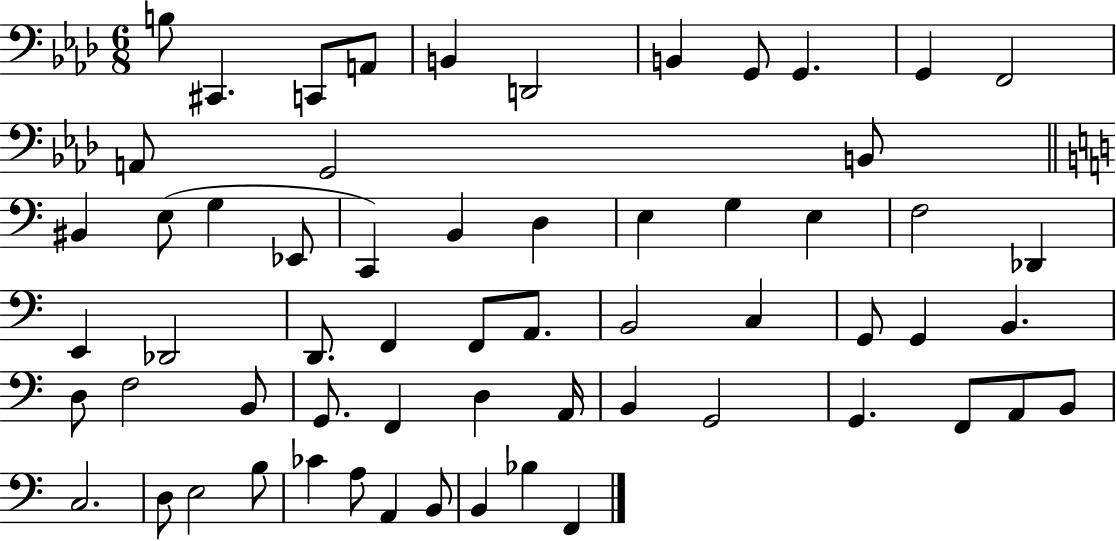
B3/e C#2/q. C2/e A2/e B2/q D2/h B2/q G2/e G2/q. G2/q F2/h A2/e G2/h B2/e B#2/q E3/e G3/q Eb2/e C2/q B2/q D3/q E3/q G3/q E3/q F3/h Db2/q E2/q Db2/h D2/e. F2/q F2/e A2/e. B2/h C3/q G2/e G2/q B2/q. D3/e F3/h B2/e G2/e. F2/q D3/q A2/s B2/q G2/h G2/q. F2/e A2/e B2/e C3/h. D3/e E3/h B3/e Cb4/q A3/e A2/q B2/e B2/q Bb3/q F2/q